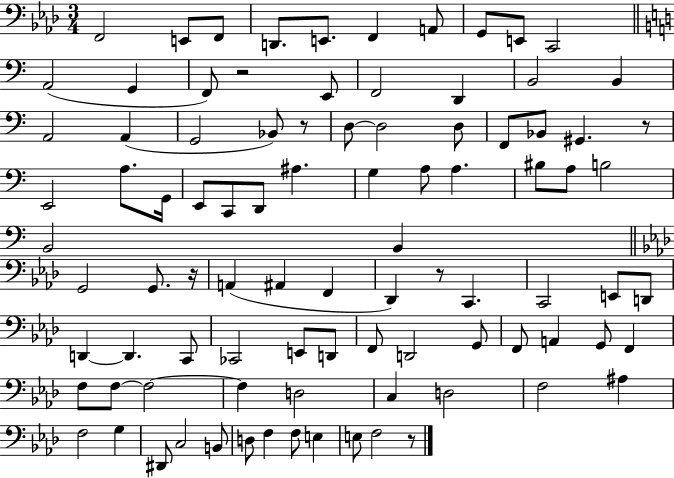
F2/h E2/e F2/e D2/e. E2/e. F2/q A2/e G2/e E2/e C2/h A2/h G2/q F2/e R/h E2/e F2/h D2/q B2/h B2/q A2/h A2/q G2/h Bb2/e R/e D3/e D3/h D3/e F2/e Bb2/e G#2/q. R/e E2/h A3/e. G2/s E2/e C2/e D2/e A#3/q. G3/q A3/e A3/q. B#3/e A3/e B3/h B2/h B2/q G2/h G2/e. R/s A2/q A#2/q F2/q Db2/q R/e C2/q. C2/h E2/e D2/e D2/q D2/q. C2/e Cb2/h E2/e D2/e F2/e D2/h G2/e F2/e A2/q G2/e F2/q F3/e F3/e F3/h F3/q D3/h C3/q D3/h F3/h A#3/q F3/h G3/q D#2/e C3/h B2/e D3/e F3/q F3/e E3/q E3/e F3/h R/e